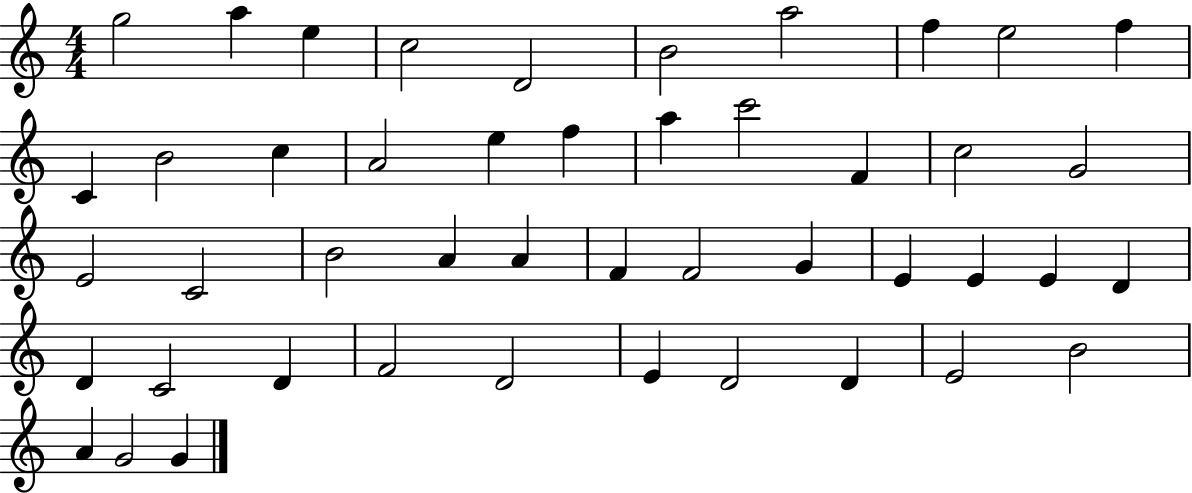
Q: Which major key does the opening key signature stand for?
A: C major